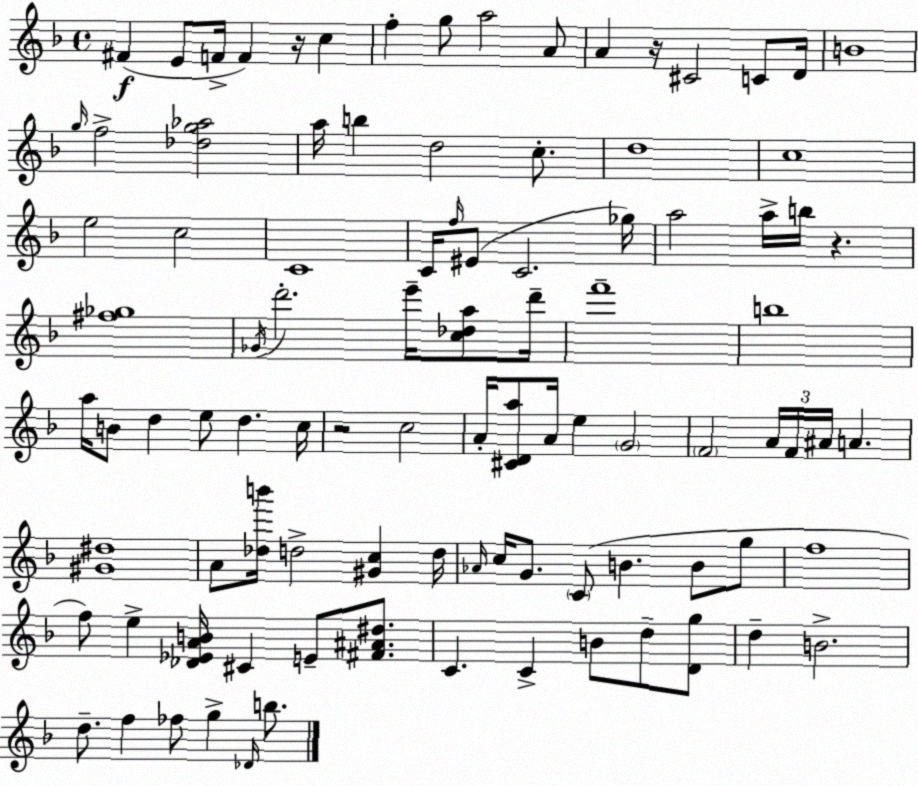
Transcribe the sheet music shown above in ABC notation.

X:1
T:
M:C
L:1/8
K:Dm
(!f!^F2 E !accent!=F/2 =F2) z/2 c2 | .f2 g a4 A | A2 z/2 ^C4 =C D/2 | =B8 |
{g/2} !accent!f4 [_dg_a]4 | a/2 =b2 d4 .c3/2 | d8 | c8 |
e4 c4 | C8 | C/2 {f/2} (^E C6 _g/2) | a4 !accent!a/2 =b/2 z3 |
[^f_g]8 | {/_G/2} .d'6 !tenuto!e'/2 [c_da] !tenuto!=d'/2 | !tenuto!f'8 | =b8 |
a/2 =B d2 e d3 c/2 | z4 c4 | .A/2 [^CDa] A/2 e2 G4 | F4 (3A/2 F/2 ^A/2 =A3 |
[^G^d]8 | A [_d=b']/2 !accent!=d4 [^Gc]2 =d/2 | {_A/2} c/2 G3/2 (C =B3 =B g | f8 |
f) !accent!e2 [_D_EA=B]/2 ^C2 !tenuto!=E [^F^A^d]3/2 | C3 !accent!C2 =B !tenuto!d [Dg] | !tenuto!d2 !accent!=B6 | !tenuto!d3/2 f2 _f !accent!g2 {_D/2} =b3/2 |]